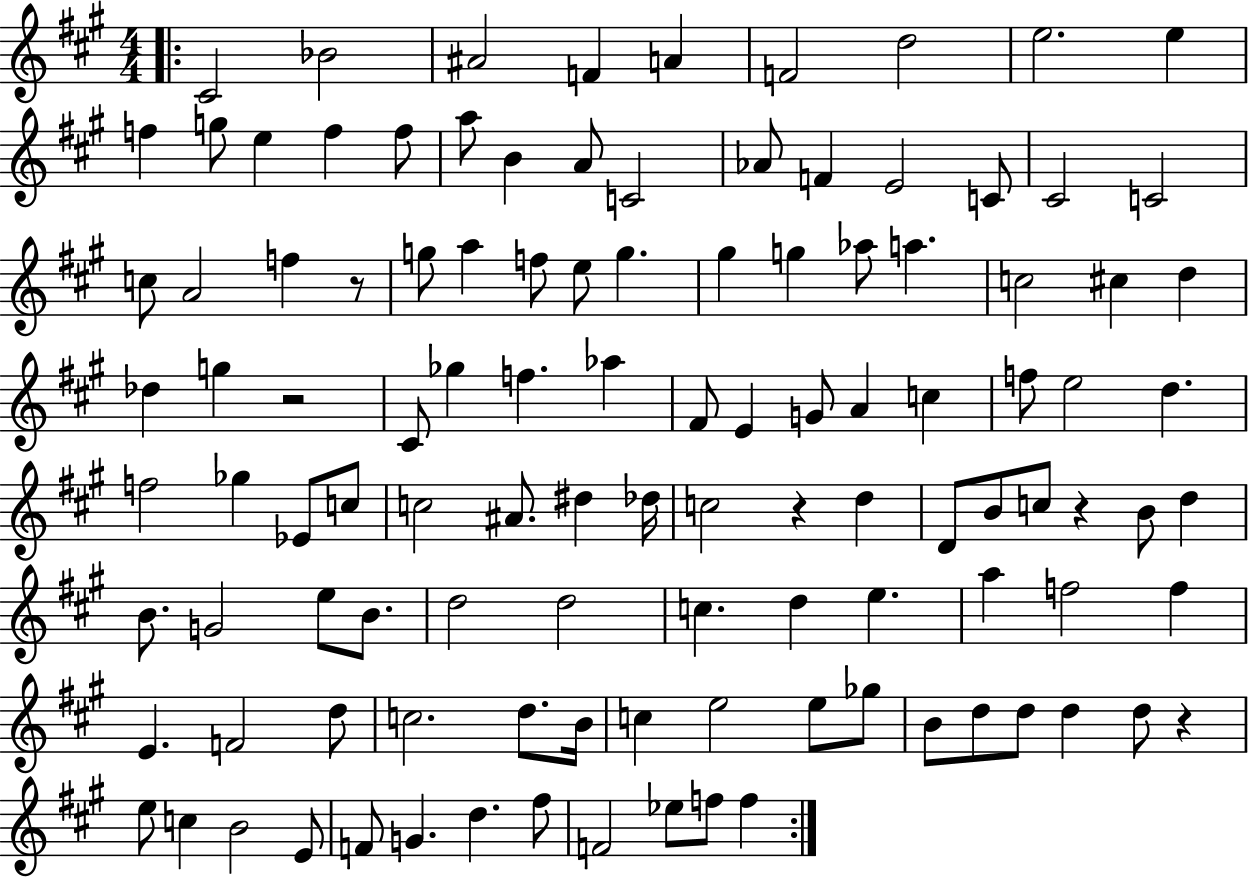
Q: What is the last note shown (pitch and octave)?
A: F5